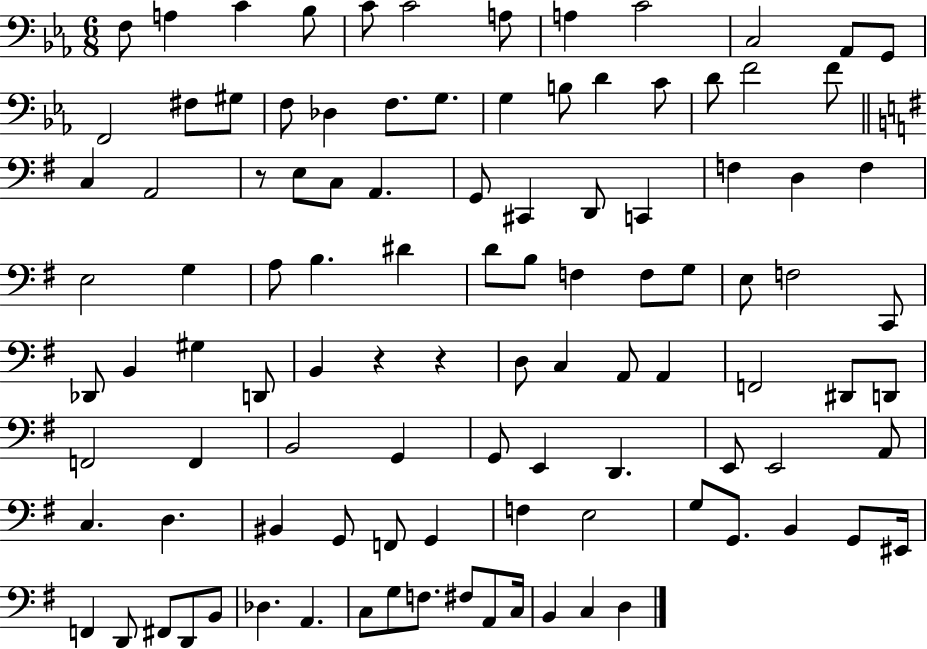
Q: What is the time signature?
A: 6/8